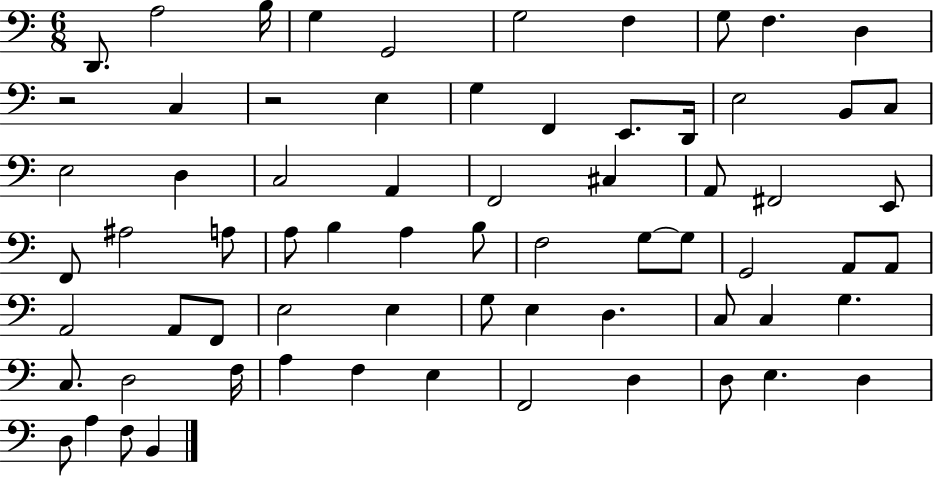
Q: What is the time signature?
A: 6/8